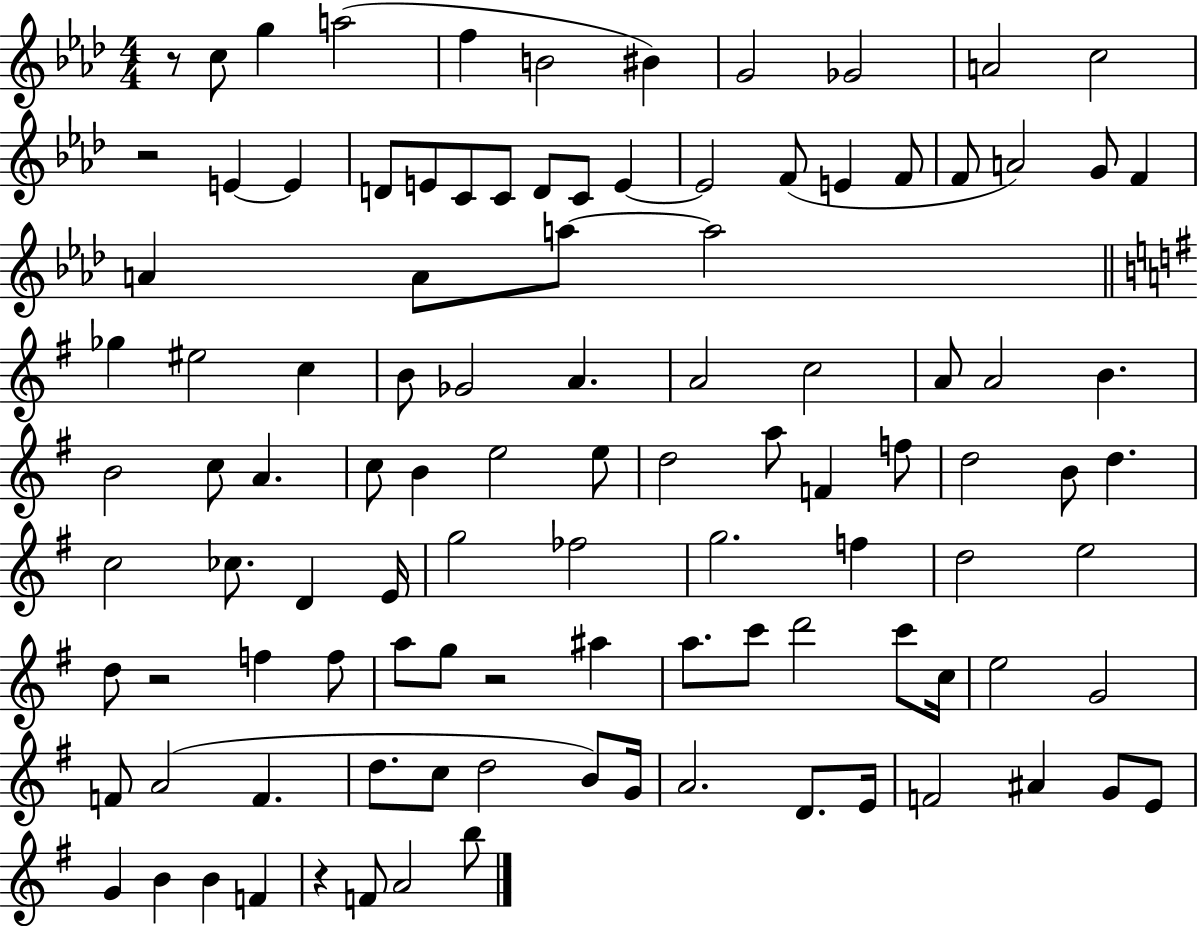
X:1
T:
M:4/4
L:1/8
K:Ab
z c g2 (=a4 | f2 =B4 ^B2) | G4 _G4 | =A4 c4 |
z4 =E2- =E2 | =D =E C C =D C =E2- | =E4 (F =E2 F | F =A4) G F2 |
=A2 =A =a- =a4 ||
K:Em
_g2 ^e4 c2 | B _G4 A3 | A4 c4 | A A4 B3 |
B4 c A3 | c B2 e4 e | d4 a =F2 =f | d4 B d3 |
c4 _c3/2 D2 E/2 | g4 _f4 | g6 =f2 | d4 e4 |
d z4 =f2 =f | a g z4 ^a2 | a3/2 c' d'4 c' c/2 | e4 G4 |
=F (A4 =F3 | d3/2 c d4 B) G/2 | A6 D3/2 E/2 | =F4 ^A2 G E |
G2 B2 B2 =F2 | z2 =F A4 b |]